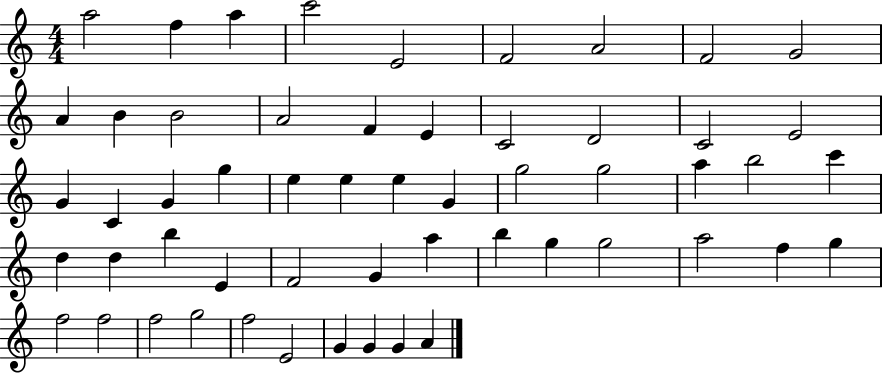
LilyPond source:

{
  \clef treble
  \numericTimeSignature
  \time 4/4
  \key c \major
  a''2 f''4 a''4 | c'''2 e'2 | f'2 a'2 | f'2 g'2 | \break a'4 b'4 b'2 | a'2 f'4 e'4 | c'2 d'2 | c'2 e'2 | \break g'4 c'4 g'4 g''4 | e''4 e''4 e''4 g'4 | g''2 g''2 | a''4 b''2 c'''4 | \break d''4 d''4 b''4 e'4 | f'2 g'4 a''4 | b''4 g''4 g''2 | a''2 f''4 g''4 | \break f''2 f''2 | f''2 g''2 | f''2 e'2 | g'4 g'4 g'4 a'4 | \break \bar "|."
}